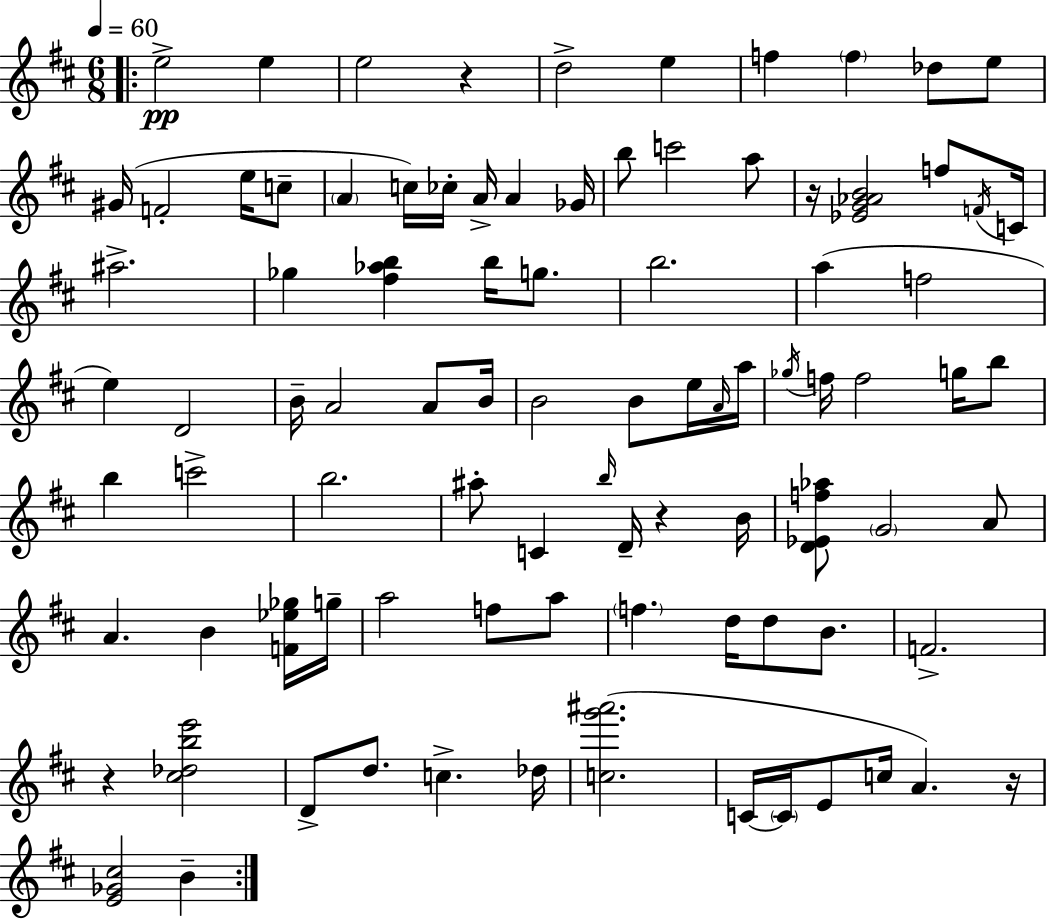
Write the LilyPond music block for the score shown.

{
  \clef treble
  \numericTimeSignature
  \time 6/8
  \key d \major
  \tempo 4 = 60
  \repeat volta 2 { \bar ".|:" e''2->\pp e''4 | e''2 r4 | d''2-> e''4 | f''4 \parenthesize f''4 des''8 e''8 | \break gis'16( f'2-. e''16 c''8-- | \parenthesize a'4 c''16) ces''16-. a'16-> a'4 ges'16 | b''8 c'''2 a''8 | r16 <ees' g' aes' b'>2 f''8 \acciaccatura { f'16 } c'16 | \break ais''2.-> | ges''4 <fis'' aes'' b''>4 b''16 g''8. | b''2. | a''4( f''2 | \break e''4) d'2 | b'16-- a'2 a'8 b'16 | b'2 b'8 e''16 \grace { a'16 } a''16 | \acciaccatura { ges''16 } f''16 f''2 g''16 b''8 | \break b''4 c'''2-> | b''2. | ais''8-. c'4 \grace { b''16 } d'16-- r4 b'16 | <d' ees' f'' aes''>8 \parenthesize g'2 a'8 | \break a'4. b'4 <f' ees'' ges''>16 g''16-- | a''2 f''8 a''8 | \parenthesize f''4. d''16 d''8 b'8. | f'2.-> | \break r4 <cis'' des'' b'' e'''>2 | d'8-> d''8. c''4.-> des''16 | <c'' g''' ais'''>2.( | c'16~ \parenthesize c'16 e'8 c''16 a'4.) r16 | \break <e' ges' cis''>2 b'4-- | }
}